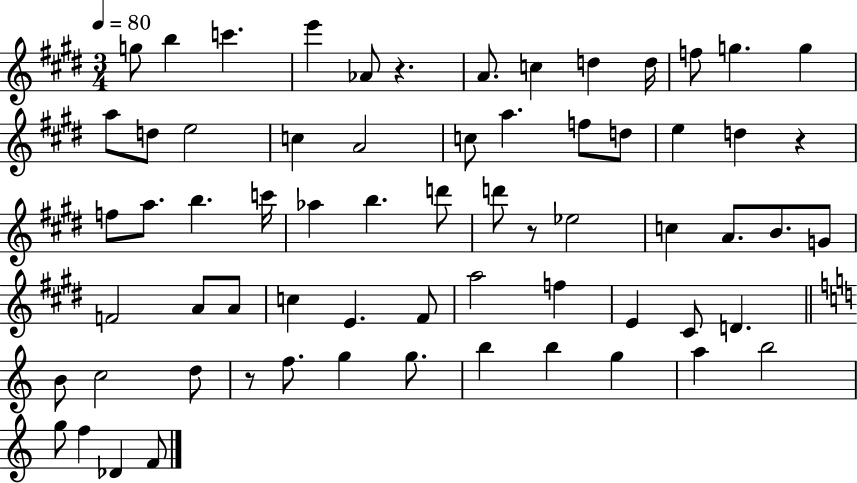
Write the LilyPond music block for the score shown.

{
  \clef treble
  \numericTimeSignature
  \time 3/4
  \key e \major
  \tempo 4 = 80
  g''8 b''4 c'''4. | e'''4 aes'8 r4. | a'8. c''4 d''4 d''16 | f''8 g''4. g''4 | \break a''8 d''8 e''2 | c''4 a'2 | c''8 a''4. f''8 d''8 | e''4 d''4 r4 | \break f''8 a''8. b''4. c'''16 | aes''4 b''4. d'''8 | d'''8 r8 ees''2 | c''4 a'8. b'8. g'8 | \break f'2 a'8 a'8 | c''4 e'4. fis'8 | a''2 f''4 | e'4 cis'8 d'4. | \break \bar "||" \break \key c \major b'8 c''2 d''8 | r8 f''8. g''4 g''8. | b''4 b''4 g''4 | a''4 b''2 | \break g''8 f''4 des'4 f'8 | \bar "|."
}